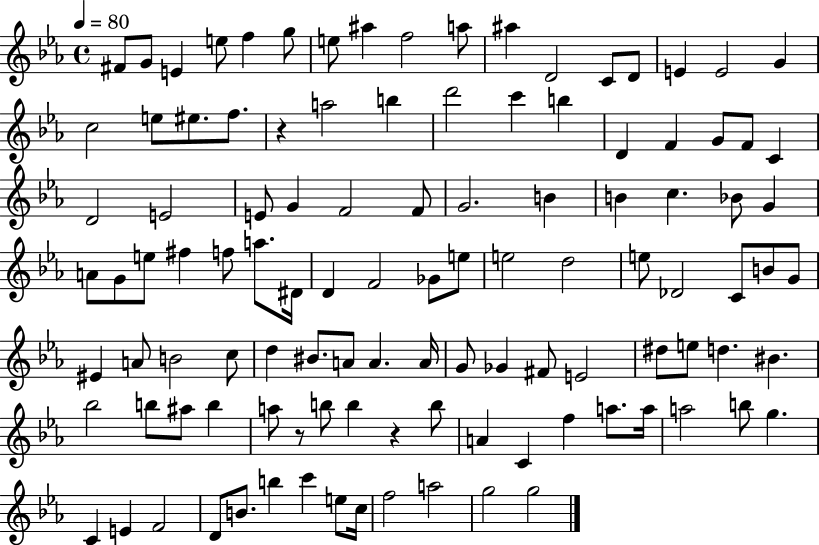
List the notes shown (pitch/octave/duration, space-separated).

F#4/e G4/e E4/q E5/e F5/q G5/e E5/e A#5/q F5/h A5/e A#5/q D4/h C4/e D4/e E4/q E4/h G4/q C5/h E5/e E#5/e. F5/e. R/q A5/h B5/q D6/h C6/q B5/q D4/q F4/q G4/e F4/e C4/q D4/h E4/h E4/e G4/q F4/h F4/e G4/h. B4/q B4/q C5/q. Bb4/e G4/q A4/e G4/e E5/e F#5/q F5/e A5/e. D#4/s D4/q F4/h Gb4/e E5/e E5/h D5/h E5/e Db4/h C4/e B4/e G4/e E#4/q A4/e B4/h C5/e D5/q B#4/e. A4/e A4/q. A4/s G4/e Gb4/q F#4/e E4/h D#5/e E5/e D5/q. B#4/q. Bb5/h B5/e A#5/e B5/q A5/e R/e B5/e B5/q R/q B5/e A4/q C4/q F5/q A5/e. A5/s A5/h B5/e G5/q. C4/q E4/q F4/h D4/e B4/e. B5/q C6/q E5/e C5/s F5/h A5/h G5/h G5/h